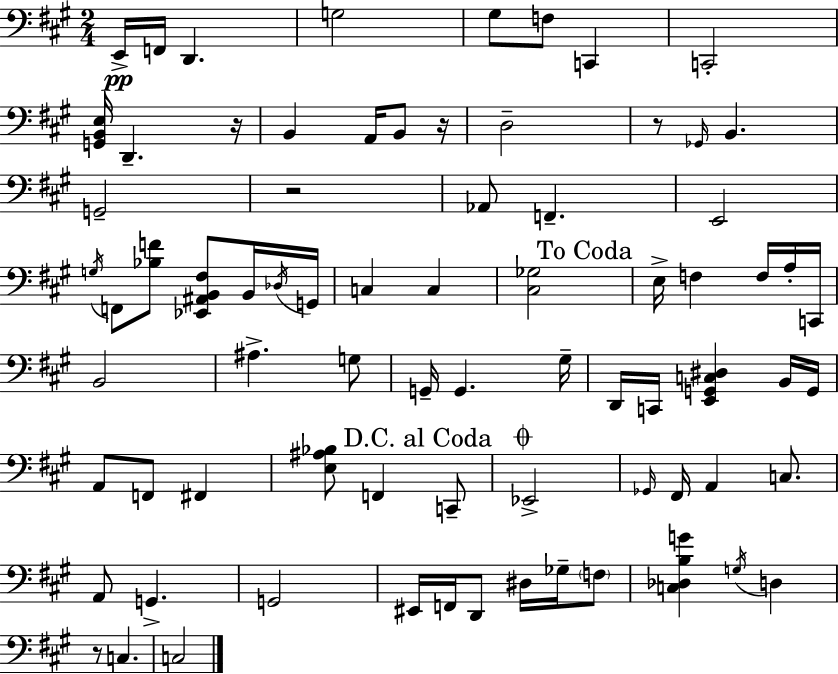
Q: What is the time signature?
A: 2/4